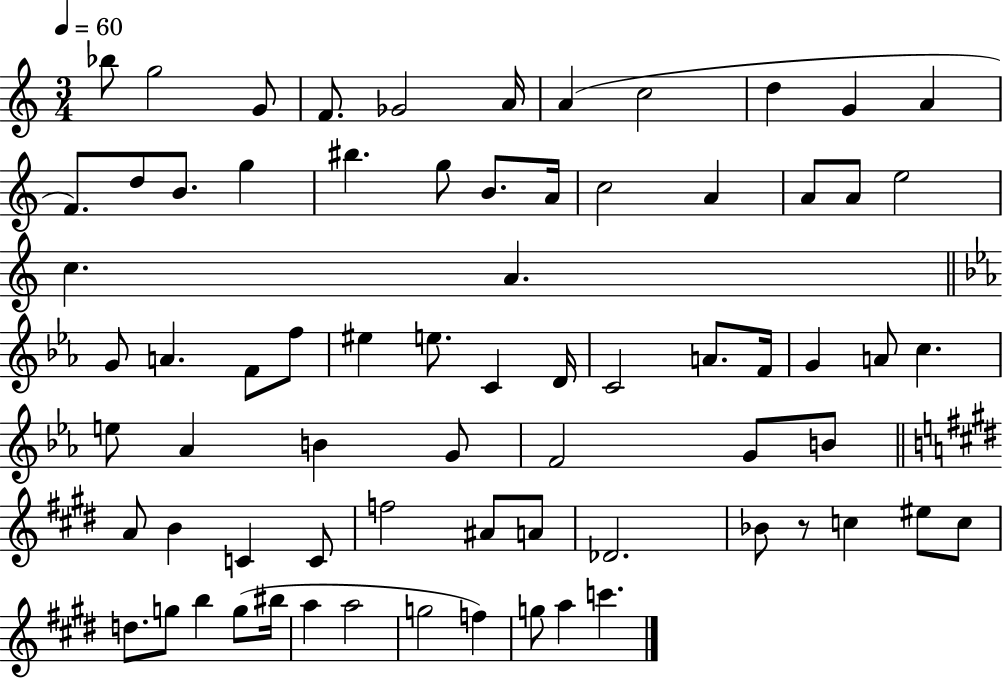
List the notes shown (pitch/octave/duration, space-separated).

Bb5/e G5/h G4/e F4/e. Gb4/h A4/s A4/q C5/h D5/q G4/q A4/q F4/e. D5/e B4/e. G5/q B#5/q. G5/e B4/e. A4/s C5/h A4/q A4/e A4/e E5/h C5/q. A4/q. G4/e A4/q. F4/e F5/e E#5/q E5/e. C4/q D4/s C4/h A4/e. F4/s G4/q A4/e C5/q. E5/e Ab4/q B4/q G4/e F4/h G4/e B4/e A4/e B4/q C4/q C4/e F5/h A#4/e A4/e Db4/h. Bb4/e R/e C5/q E#5/e C5/e D5/e. G5/e B5/q G5/e B#5/s A5/q A5/h G5/h F5/q G5/e A5/q C6/q.